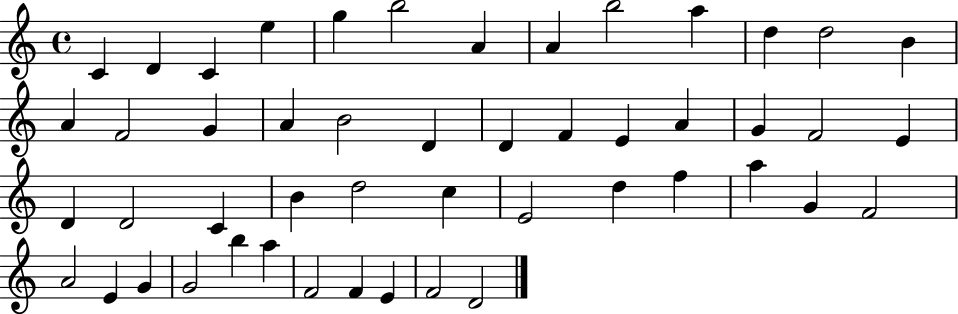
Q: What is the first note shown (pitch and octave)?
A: C4